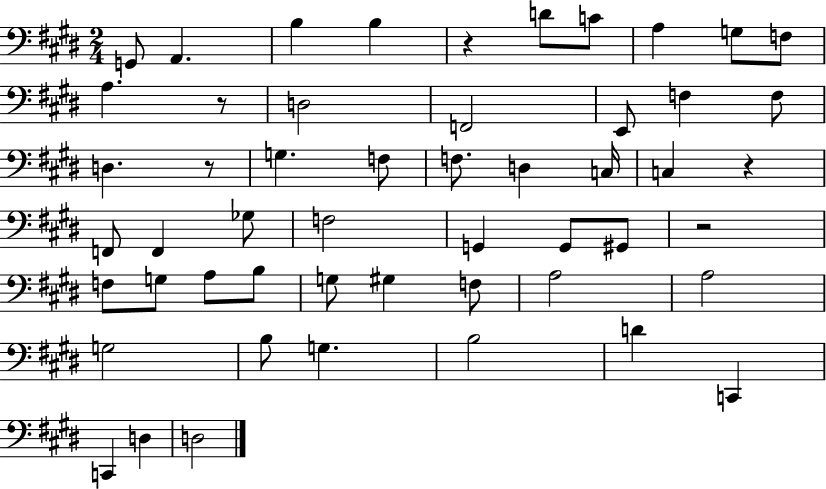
{
  \clef bass
  \numericTimeSignature
  \time 2/4
  \key e \major
  g,8 a,4. | b4 b4 | r4 d'8 c'8 | a4 g8 f8 | \break a4. r8 | d2 | f,2 | e,8 f4 f8 | \break d4. r8 | g4. f8 | f8. d4 c16 | c4 r4 | \break f,8 f,4 ges8 | f2 | g,4 g,8 gis,8 | r2 | \break f8 g8 a8 b8 | g8 gis4 f8 | a2 | a2 | \break g2 | b8 g4. | b2 | d'4 c,4 | \break c,4 d4 | d2 | \bar "|."
}